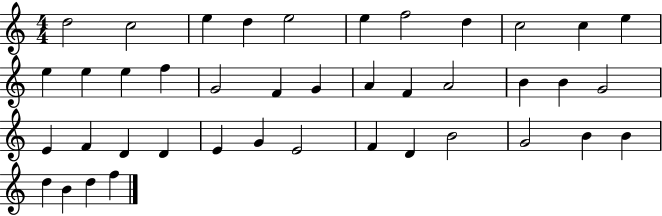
{
  \clef treble
  \numericTimeSignature
  \time 4/4
  \key c \major
  d''2 c''2 | e''4 d''4 e''2 | e''4 f''2 d''4 | c''2 c''4 e''4 | \break e''4 e''4 e''4 f''4 | g'2 f'4 g'4 | a'4 f'4 a'2 | b'4 b'4 g'2 | \break e'4 f'4 d'4 d'4 | e'4 g'4 e'2 | f'4 d'4 b'2 | g'2 b'4 b'4 | \break d''4 b'4 d''4 f''4 | \bar "|."
}